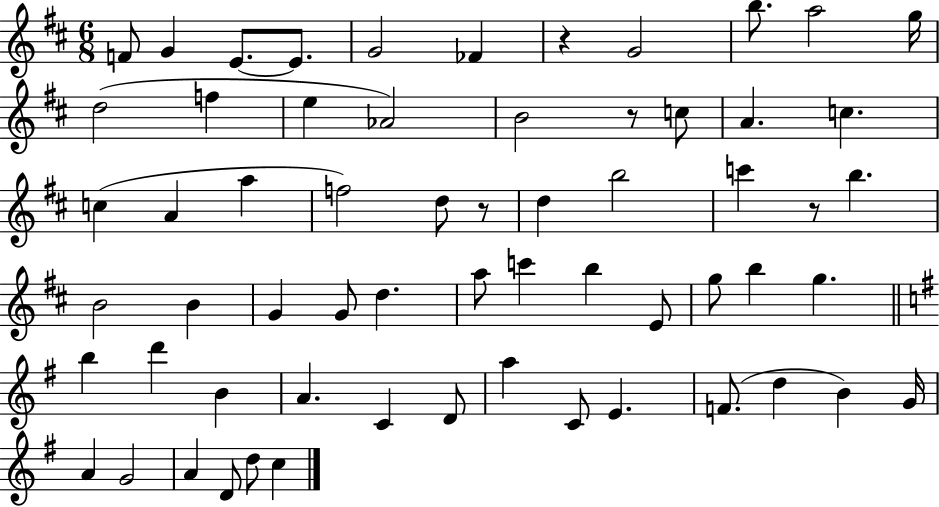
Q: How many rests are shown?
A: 4